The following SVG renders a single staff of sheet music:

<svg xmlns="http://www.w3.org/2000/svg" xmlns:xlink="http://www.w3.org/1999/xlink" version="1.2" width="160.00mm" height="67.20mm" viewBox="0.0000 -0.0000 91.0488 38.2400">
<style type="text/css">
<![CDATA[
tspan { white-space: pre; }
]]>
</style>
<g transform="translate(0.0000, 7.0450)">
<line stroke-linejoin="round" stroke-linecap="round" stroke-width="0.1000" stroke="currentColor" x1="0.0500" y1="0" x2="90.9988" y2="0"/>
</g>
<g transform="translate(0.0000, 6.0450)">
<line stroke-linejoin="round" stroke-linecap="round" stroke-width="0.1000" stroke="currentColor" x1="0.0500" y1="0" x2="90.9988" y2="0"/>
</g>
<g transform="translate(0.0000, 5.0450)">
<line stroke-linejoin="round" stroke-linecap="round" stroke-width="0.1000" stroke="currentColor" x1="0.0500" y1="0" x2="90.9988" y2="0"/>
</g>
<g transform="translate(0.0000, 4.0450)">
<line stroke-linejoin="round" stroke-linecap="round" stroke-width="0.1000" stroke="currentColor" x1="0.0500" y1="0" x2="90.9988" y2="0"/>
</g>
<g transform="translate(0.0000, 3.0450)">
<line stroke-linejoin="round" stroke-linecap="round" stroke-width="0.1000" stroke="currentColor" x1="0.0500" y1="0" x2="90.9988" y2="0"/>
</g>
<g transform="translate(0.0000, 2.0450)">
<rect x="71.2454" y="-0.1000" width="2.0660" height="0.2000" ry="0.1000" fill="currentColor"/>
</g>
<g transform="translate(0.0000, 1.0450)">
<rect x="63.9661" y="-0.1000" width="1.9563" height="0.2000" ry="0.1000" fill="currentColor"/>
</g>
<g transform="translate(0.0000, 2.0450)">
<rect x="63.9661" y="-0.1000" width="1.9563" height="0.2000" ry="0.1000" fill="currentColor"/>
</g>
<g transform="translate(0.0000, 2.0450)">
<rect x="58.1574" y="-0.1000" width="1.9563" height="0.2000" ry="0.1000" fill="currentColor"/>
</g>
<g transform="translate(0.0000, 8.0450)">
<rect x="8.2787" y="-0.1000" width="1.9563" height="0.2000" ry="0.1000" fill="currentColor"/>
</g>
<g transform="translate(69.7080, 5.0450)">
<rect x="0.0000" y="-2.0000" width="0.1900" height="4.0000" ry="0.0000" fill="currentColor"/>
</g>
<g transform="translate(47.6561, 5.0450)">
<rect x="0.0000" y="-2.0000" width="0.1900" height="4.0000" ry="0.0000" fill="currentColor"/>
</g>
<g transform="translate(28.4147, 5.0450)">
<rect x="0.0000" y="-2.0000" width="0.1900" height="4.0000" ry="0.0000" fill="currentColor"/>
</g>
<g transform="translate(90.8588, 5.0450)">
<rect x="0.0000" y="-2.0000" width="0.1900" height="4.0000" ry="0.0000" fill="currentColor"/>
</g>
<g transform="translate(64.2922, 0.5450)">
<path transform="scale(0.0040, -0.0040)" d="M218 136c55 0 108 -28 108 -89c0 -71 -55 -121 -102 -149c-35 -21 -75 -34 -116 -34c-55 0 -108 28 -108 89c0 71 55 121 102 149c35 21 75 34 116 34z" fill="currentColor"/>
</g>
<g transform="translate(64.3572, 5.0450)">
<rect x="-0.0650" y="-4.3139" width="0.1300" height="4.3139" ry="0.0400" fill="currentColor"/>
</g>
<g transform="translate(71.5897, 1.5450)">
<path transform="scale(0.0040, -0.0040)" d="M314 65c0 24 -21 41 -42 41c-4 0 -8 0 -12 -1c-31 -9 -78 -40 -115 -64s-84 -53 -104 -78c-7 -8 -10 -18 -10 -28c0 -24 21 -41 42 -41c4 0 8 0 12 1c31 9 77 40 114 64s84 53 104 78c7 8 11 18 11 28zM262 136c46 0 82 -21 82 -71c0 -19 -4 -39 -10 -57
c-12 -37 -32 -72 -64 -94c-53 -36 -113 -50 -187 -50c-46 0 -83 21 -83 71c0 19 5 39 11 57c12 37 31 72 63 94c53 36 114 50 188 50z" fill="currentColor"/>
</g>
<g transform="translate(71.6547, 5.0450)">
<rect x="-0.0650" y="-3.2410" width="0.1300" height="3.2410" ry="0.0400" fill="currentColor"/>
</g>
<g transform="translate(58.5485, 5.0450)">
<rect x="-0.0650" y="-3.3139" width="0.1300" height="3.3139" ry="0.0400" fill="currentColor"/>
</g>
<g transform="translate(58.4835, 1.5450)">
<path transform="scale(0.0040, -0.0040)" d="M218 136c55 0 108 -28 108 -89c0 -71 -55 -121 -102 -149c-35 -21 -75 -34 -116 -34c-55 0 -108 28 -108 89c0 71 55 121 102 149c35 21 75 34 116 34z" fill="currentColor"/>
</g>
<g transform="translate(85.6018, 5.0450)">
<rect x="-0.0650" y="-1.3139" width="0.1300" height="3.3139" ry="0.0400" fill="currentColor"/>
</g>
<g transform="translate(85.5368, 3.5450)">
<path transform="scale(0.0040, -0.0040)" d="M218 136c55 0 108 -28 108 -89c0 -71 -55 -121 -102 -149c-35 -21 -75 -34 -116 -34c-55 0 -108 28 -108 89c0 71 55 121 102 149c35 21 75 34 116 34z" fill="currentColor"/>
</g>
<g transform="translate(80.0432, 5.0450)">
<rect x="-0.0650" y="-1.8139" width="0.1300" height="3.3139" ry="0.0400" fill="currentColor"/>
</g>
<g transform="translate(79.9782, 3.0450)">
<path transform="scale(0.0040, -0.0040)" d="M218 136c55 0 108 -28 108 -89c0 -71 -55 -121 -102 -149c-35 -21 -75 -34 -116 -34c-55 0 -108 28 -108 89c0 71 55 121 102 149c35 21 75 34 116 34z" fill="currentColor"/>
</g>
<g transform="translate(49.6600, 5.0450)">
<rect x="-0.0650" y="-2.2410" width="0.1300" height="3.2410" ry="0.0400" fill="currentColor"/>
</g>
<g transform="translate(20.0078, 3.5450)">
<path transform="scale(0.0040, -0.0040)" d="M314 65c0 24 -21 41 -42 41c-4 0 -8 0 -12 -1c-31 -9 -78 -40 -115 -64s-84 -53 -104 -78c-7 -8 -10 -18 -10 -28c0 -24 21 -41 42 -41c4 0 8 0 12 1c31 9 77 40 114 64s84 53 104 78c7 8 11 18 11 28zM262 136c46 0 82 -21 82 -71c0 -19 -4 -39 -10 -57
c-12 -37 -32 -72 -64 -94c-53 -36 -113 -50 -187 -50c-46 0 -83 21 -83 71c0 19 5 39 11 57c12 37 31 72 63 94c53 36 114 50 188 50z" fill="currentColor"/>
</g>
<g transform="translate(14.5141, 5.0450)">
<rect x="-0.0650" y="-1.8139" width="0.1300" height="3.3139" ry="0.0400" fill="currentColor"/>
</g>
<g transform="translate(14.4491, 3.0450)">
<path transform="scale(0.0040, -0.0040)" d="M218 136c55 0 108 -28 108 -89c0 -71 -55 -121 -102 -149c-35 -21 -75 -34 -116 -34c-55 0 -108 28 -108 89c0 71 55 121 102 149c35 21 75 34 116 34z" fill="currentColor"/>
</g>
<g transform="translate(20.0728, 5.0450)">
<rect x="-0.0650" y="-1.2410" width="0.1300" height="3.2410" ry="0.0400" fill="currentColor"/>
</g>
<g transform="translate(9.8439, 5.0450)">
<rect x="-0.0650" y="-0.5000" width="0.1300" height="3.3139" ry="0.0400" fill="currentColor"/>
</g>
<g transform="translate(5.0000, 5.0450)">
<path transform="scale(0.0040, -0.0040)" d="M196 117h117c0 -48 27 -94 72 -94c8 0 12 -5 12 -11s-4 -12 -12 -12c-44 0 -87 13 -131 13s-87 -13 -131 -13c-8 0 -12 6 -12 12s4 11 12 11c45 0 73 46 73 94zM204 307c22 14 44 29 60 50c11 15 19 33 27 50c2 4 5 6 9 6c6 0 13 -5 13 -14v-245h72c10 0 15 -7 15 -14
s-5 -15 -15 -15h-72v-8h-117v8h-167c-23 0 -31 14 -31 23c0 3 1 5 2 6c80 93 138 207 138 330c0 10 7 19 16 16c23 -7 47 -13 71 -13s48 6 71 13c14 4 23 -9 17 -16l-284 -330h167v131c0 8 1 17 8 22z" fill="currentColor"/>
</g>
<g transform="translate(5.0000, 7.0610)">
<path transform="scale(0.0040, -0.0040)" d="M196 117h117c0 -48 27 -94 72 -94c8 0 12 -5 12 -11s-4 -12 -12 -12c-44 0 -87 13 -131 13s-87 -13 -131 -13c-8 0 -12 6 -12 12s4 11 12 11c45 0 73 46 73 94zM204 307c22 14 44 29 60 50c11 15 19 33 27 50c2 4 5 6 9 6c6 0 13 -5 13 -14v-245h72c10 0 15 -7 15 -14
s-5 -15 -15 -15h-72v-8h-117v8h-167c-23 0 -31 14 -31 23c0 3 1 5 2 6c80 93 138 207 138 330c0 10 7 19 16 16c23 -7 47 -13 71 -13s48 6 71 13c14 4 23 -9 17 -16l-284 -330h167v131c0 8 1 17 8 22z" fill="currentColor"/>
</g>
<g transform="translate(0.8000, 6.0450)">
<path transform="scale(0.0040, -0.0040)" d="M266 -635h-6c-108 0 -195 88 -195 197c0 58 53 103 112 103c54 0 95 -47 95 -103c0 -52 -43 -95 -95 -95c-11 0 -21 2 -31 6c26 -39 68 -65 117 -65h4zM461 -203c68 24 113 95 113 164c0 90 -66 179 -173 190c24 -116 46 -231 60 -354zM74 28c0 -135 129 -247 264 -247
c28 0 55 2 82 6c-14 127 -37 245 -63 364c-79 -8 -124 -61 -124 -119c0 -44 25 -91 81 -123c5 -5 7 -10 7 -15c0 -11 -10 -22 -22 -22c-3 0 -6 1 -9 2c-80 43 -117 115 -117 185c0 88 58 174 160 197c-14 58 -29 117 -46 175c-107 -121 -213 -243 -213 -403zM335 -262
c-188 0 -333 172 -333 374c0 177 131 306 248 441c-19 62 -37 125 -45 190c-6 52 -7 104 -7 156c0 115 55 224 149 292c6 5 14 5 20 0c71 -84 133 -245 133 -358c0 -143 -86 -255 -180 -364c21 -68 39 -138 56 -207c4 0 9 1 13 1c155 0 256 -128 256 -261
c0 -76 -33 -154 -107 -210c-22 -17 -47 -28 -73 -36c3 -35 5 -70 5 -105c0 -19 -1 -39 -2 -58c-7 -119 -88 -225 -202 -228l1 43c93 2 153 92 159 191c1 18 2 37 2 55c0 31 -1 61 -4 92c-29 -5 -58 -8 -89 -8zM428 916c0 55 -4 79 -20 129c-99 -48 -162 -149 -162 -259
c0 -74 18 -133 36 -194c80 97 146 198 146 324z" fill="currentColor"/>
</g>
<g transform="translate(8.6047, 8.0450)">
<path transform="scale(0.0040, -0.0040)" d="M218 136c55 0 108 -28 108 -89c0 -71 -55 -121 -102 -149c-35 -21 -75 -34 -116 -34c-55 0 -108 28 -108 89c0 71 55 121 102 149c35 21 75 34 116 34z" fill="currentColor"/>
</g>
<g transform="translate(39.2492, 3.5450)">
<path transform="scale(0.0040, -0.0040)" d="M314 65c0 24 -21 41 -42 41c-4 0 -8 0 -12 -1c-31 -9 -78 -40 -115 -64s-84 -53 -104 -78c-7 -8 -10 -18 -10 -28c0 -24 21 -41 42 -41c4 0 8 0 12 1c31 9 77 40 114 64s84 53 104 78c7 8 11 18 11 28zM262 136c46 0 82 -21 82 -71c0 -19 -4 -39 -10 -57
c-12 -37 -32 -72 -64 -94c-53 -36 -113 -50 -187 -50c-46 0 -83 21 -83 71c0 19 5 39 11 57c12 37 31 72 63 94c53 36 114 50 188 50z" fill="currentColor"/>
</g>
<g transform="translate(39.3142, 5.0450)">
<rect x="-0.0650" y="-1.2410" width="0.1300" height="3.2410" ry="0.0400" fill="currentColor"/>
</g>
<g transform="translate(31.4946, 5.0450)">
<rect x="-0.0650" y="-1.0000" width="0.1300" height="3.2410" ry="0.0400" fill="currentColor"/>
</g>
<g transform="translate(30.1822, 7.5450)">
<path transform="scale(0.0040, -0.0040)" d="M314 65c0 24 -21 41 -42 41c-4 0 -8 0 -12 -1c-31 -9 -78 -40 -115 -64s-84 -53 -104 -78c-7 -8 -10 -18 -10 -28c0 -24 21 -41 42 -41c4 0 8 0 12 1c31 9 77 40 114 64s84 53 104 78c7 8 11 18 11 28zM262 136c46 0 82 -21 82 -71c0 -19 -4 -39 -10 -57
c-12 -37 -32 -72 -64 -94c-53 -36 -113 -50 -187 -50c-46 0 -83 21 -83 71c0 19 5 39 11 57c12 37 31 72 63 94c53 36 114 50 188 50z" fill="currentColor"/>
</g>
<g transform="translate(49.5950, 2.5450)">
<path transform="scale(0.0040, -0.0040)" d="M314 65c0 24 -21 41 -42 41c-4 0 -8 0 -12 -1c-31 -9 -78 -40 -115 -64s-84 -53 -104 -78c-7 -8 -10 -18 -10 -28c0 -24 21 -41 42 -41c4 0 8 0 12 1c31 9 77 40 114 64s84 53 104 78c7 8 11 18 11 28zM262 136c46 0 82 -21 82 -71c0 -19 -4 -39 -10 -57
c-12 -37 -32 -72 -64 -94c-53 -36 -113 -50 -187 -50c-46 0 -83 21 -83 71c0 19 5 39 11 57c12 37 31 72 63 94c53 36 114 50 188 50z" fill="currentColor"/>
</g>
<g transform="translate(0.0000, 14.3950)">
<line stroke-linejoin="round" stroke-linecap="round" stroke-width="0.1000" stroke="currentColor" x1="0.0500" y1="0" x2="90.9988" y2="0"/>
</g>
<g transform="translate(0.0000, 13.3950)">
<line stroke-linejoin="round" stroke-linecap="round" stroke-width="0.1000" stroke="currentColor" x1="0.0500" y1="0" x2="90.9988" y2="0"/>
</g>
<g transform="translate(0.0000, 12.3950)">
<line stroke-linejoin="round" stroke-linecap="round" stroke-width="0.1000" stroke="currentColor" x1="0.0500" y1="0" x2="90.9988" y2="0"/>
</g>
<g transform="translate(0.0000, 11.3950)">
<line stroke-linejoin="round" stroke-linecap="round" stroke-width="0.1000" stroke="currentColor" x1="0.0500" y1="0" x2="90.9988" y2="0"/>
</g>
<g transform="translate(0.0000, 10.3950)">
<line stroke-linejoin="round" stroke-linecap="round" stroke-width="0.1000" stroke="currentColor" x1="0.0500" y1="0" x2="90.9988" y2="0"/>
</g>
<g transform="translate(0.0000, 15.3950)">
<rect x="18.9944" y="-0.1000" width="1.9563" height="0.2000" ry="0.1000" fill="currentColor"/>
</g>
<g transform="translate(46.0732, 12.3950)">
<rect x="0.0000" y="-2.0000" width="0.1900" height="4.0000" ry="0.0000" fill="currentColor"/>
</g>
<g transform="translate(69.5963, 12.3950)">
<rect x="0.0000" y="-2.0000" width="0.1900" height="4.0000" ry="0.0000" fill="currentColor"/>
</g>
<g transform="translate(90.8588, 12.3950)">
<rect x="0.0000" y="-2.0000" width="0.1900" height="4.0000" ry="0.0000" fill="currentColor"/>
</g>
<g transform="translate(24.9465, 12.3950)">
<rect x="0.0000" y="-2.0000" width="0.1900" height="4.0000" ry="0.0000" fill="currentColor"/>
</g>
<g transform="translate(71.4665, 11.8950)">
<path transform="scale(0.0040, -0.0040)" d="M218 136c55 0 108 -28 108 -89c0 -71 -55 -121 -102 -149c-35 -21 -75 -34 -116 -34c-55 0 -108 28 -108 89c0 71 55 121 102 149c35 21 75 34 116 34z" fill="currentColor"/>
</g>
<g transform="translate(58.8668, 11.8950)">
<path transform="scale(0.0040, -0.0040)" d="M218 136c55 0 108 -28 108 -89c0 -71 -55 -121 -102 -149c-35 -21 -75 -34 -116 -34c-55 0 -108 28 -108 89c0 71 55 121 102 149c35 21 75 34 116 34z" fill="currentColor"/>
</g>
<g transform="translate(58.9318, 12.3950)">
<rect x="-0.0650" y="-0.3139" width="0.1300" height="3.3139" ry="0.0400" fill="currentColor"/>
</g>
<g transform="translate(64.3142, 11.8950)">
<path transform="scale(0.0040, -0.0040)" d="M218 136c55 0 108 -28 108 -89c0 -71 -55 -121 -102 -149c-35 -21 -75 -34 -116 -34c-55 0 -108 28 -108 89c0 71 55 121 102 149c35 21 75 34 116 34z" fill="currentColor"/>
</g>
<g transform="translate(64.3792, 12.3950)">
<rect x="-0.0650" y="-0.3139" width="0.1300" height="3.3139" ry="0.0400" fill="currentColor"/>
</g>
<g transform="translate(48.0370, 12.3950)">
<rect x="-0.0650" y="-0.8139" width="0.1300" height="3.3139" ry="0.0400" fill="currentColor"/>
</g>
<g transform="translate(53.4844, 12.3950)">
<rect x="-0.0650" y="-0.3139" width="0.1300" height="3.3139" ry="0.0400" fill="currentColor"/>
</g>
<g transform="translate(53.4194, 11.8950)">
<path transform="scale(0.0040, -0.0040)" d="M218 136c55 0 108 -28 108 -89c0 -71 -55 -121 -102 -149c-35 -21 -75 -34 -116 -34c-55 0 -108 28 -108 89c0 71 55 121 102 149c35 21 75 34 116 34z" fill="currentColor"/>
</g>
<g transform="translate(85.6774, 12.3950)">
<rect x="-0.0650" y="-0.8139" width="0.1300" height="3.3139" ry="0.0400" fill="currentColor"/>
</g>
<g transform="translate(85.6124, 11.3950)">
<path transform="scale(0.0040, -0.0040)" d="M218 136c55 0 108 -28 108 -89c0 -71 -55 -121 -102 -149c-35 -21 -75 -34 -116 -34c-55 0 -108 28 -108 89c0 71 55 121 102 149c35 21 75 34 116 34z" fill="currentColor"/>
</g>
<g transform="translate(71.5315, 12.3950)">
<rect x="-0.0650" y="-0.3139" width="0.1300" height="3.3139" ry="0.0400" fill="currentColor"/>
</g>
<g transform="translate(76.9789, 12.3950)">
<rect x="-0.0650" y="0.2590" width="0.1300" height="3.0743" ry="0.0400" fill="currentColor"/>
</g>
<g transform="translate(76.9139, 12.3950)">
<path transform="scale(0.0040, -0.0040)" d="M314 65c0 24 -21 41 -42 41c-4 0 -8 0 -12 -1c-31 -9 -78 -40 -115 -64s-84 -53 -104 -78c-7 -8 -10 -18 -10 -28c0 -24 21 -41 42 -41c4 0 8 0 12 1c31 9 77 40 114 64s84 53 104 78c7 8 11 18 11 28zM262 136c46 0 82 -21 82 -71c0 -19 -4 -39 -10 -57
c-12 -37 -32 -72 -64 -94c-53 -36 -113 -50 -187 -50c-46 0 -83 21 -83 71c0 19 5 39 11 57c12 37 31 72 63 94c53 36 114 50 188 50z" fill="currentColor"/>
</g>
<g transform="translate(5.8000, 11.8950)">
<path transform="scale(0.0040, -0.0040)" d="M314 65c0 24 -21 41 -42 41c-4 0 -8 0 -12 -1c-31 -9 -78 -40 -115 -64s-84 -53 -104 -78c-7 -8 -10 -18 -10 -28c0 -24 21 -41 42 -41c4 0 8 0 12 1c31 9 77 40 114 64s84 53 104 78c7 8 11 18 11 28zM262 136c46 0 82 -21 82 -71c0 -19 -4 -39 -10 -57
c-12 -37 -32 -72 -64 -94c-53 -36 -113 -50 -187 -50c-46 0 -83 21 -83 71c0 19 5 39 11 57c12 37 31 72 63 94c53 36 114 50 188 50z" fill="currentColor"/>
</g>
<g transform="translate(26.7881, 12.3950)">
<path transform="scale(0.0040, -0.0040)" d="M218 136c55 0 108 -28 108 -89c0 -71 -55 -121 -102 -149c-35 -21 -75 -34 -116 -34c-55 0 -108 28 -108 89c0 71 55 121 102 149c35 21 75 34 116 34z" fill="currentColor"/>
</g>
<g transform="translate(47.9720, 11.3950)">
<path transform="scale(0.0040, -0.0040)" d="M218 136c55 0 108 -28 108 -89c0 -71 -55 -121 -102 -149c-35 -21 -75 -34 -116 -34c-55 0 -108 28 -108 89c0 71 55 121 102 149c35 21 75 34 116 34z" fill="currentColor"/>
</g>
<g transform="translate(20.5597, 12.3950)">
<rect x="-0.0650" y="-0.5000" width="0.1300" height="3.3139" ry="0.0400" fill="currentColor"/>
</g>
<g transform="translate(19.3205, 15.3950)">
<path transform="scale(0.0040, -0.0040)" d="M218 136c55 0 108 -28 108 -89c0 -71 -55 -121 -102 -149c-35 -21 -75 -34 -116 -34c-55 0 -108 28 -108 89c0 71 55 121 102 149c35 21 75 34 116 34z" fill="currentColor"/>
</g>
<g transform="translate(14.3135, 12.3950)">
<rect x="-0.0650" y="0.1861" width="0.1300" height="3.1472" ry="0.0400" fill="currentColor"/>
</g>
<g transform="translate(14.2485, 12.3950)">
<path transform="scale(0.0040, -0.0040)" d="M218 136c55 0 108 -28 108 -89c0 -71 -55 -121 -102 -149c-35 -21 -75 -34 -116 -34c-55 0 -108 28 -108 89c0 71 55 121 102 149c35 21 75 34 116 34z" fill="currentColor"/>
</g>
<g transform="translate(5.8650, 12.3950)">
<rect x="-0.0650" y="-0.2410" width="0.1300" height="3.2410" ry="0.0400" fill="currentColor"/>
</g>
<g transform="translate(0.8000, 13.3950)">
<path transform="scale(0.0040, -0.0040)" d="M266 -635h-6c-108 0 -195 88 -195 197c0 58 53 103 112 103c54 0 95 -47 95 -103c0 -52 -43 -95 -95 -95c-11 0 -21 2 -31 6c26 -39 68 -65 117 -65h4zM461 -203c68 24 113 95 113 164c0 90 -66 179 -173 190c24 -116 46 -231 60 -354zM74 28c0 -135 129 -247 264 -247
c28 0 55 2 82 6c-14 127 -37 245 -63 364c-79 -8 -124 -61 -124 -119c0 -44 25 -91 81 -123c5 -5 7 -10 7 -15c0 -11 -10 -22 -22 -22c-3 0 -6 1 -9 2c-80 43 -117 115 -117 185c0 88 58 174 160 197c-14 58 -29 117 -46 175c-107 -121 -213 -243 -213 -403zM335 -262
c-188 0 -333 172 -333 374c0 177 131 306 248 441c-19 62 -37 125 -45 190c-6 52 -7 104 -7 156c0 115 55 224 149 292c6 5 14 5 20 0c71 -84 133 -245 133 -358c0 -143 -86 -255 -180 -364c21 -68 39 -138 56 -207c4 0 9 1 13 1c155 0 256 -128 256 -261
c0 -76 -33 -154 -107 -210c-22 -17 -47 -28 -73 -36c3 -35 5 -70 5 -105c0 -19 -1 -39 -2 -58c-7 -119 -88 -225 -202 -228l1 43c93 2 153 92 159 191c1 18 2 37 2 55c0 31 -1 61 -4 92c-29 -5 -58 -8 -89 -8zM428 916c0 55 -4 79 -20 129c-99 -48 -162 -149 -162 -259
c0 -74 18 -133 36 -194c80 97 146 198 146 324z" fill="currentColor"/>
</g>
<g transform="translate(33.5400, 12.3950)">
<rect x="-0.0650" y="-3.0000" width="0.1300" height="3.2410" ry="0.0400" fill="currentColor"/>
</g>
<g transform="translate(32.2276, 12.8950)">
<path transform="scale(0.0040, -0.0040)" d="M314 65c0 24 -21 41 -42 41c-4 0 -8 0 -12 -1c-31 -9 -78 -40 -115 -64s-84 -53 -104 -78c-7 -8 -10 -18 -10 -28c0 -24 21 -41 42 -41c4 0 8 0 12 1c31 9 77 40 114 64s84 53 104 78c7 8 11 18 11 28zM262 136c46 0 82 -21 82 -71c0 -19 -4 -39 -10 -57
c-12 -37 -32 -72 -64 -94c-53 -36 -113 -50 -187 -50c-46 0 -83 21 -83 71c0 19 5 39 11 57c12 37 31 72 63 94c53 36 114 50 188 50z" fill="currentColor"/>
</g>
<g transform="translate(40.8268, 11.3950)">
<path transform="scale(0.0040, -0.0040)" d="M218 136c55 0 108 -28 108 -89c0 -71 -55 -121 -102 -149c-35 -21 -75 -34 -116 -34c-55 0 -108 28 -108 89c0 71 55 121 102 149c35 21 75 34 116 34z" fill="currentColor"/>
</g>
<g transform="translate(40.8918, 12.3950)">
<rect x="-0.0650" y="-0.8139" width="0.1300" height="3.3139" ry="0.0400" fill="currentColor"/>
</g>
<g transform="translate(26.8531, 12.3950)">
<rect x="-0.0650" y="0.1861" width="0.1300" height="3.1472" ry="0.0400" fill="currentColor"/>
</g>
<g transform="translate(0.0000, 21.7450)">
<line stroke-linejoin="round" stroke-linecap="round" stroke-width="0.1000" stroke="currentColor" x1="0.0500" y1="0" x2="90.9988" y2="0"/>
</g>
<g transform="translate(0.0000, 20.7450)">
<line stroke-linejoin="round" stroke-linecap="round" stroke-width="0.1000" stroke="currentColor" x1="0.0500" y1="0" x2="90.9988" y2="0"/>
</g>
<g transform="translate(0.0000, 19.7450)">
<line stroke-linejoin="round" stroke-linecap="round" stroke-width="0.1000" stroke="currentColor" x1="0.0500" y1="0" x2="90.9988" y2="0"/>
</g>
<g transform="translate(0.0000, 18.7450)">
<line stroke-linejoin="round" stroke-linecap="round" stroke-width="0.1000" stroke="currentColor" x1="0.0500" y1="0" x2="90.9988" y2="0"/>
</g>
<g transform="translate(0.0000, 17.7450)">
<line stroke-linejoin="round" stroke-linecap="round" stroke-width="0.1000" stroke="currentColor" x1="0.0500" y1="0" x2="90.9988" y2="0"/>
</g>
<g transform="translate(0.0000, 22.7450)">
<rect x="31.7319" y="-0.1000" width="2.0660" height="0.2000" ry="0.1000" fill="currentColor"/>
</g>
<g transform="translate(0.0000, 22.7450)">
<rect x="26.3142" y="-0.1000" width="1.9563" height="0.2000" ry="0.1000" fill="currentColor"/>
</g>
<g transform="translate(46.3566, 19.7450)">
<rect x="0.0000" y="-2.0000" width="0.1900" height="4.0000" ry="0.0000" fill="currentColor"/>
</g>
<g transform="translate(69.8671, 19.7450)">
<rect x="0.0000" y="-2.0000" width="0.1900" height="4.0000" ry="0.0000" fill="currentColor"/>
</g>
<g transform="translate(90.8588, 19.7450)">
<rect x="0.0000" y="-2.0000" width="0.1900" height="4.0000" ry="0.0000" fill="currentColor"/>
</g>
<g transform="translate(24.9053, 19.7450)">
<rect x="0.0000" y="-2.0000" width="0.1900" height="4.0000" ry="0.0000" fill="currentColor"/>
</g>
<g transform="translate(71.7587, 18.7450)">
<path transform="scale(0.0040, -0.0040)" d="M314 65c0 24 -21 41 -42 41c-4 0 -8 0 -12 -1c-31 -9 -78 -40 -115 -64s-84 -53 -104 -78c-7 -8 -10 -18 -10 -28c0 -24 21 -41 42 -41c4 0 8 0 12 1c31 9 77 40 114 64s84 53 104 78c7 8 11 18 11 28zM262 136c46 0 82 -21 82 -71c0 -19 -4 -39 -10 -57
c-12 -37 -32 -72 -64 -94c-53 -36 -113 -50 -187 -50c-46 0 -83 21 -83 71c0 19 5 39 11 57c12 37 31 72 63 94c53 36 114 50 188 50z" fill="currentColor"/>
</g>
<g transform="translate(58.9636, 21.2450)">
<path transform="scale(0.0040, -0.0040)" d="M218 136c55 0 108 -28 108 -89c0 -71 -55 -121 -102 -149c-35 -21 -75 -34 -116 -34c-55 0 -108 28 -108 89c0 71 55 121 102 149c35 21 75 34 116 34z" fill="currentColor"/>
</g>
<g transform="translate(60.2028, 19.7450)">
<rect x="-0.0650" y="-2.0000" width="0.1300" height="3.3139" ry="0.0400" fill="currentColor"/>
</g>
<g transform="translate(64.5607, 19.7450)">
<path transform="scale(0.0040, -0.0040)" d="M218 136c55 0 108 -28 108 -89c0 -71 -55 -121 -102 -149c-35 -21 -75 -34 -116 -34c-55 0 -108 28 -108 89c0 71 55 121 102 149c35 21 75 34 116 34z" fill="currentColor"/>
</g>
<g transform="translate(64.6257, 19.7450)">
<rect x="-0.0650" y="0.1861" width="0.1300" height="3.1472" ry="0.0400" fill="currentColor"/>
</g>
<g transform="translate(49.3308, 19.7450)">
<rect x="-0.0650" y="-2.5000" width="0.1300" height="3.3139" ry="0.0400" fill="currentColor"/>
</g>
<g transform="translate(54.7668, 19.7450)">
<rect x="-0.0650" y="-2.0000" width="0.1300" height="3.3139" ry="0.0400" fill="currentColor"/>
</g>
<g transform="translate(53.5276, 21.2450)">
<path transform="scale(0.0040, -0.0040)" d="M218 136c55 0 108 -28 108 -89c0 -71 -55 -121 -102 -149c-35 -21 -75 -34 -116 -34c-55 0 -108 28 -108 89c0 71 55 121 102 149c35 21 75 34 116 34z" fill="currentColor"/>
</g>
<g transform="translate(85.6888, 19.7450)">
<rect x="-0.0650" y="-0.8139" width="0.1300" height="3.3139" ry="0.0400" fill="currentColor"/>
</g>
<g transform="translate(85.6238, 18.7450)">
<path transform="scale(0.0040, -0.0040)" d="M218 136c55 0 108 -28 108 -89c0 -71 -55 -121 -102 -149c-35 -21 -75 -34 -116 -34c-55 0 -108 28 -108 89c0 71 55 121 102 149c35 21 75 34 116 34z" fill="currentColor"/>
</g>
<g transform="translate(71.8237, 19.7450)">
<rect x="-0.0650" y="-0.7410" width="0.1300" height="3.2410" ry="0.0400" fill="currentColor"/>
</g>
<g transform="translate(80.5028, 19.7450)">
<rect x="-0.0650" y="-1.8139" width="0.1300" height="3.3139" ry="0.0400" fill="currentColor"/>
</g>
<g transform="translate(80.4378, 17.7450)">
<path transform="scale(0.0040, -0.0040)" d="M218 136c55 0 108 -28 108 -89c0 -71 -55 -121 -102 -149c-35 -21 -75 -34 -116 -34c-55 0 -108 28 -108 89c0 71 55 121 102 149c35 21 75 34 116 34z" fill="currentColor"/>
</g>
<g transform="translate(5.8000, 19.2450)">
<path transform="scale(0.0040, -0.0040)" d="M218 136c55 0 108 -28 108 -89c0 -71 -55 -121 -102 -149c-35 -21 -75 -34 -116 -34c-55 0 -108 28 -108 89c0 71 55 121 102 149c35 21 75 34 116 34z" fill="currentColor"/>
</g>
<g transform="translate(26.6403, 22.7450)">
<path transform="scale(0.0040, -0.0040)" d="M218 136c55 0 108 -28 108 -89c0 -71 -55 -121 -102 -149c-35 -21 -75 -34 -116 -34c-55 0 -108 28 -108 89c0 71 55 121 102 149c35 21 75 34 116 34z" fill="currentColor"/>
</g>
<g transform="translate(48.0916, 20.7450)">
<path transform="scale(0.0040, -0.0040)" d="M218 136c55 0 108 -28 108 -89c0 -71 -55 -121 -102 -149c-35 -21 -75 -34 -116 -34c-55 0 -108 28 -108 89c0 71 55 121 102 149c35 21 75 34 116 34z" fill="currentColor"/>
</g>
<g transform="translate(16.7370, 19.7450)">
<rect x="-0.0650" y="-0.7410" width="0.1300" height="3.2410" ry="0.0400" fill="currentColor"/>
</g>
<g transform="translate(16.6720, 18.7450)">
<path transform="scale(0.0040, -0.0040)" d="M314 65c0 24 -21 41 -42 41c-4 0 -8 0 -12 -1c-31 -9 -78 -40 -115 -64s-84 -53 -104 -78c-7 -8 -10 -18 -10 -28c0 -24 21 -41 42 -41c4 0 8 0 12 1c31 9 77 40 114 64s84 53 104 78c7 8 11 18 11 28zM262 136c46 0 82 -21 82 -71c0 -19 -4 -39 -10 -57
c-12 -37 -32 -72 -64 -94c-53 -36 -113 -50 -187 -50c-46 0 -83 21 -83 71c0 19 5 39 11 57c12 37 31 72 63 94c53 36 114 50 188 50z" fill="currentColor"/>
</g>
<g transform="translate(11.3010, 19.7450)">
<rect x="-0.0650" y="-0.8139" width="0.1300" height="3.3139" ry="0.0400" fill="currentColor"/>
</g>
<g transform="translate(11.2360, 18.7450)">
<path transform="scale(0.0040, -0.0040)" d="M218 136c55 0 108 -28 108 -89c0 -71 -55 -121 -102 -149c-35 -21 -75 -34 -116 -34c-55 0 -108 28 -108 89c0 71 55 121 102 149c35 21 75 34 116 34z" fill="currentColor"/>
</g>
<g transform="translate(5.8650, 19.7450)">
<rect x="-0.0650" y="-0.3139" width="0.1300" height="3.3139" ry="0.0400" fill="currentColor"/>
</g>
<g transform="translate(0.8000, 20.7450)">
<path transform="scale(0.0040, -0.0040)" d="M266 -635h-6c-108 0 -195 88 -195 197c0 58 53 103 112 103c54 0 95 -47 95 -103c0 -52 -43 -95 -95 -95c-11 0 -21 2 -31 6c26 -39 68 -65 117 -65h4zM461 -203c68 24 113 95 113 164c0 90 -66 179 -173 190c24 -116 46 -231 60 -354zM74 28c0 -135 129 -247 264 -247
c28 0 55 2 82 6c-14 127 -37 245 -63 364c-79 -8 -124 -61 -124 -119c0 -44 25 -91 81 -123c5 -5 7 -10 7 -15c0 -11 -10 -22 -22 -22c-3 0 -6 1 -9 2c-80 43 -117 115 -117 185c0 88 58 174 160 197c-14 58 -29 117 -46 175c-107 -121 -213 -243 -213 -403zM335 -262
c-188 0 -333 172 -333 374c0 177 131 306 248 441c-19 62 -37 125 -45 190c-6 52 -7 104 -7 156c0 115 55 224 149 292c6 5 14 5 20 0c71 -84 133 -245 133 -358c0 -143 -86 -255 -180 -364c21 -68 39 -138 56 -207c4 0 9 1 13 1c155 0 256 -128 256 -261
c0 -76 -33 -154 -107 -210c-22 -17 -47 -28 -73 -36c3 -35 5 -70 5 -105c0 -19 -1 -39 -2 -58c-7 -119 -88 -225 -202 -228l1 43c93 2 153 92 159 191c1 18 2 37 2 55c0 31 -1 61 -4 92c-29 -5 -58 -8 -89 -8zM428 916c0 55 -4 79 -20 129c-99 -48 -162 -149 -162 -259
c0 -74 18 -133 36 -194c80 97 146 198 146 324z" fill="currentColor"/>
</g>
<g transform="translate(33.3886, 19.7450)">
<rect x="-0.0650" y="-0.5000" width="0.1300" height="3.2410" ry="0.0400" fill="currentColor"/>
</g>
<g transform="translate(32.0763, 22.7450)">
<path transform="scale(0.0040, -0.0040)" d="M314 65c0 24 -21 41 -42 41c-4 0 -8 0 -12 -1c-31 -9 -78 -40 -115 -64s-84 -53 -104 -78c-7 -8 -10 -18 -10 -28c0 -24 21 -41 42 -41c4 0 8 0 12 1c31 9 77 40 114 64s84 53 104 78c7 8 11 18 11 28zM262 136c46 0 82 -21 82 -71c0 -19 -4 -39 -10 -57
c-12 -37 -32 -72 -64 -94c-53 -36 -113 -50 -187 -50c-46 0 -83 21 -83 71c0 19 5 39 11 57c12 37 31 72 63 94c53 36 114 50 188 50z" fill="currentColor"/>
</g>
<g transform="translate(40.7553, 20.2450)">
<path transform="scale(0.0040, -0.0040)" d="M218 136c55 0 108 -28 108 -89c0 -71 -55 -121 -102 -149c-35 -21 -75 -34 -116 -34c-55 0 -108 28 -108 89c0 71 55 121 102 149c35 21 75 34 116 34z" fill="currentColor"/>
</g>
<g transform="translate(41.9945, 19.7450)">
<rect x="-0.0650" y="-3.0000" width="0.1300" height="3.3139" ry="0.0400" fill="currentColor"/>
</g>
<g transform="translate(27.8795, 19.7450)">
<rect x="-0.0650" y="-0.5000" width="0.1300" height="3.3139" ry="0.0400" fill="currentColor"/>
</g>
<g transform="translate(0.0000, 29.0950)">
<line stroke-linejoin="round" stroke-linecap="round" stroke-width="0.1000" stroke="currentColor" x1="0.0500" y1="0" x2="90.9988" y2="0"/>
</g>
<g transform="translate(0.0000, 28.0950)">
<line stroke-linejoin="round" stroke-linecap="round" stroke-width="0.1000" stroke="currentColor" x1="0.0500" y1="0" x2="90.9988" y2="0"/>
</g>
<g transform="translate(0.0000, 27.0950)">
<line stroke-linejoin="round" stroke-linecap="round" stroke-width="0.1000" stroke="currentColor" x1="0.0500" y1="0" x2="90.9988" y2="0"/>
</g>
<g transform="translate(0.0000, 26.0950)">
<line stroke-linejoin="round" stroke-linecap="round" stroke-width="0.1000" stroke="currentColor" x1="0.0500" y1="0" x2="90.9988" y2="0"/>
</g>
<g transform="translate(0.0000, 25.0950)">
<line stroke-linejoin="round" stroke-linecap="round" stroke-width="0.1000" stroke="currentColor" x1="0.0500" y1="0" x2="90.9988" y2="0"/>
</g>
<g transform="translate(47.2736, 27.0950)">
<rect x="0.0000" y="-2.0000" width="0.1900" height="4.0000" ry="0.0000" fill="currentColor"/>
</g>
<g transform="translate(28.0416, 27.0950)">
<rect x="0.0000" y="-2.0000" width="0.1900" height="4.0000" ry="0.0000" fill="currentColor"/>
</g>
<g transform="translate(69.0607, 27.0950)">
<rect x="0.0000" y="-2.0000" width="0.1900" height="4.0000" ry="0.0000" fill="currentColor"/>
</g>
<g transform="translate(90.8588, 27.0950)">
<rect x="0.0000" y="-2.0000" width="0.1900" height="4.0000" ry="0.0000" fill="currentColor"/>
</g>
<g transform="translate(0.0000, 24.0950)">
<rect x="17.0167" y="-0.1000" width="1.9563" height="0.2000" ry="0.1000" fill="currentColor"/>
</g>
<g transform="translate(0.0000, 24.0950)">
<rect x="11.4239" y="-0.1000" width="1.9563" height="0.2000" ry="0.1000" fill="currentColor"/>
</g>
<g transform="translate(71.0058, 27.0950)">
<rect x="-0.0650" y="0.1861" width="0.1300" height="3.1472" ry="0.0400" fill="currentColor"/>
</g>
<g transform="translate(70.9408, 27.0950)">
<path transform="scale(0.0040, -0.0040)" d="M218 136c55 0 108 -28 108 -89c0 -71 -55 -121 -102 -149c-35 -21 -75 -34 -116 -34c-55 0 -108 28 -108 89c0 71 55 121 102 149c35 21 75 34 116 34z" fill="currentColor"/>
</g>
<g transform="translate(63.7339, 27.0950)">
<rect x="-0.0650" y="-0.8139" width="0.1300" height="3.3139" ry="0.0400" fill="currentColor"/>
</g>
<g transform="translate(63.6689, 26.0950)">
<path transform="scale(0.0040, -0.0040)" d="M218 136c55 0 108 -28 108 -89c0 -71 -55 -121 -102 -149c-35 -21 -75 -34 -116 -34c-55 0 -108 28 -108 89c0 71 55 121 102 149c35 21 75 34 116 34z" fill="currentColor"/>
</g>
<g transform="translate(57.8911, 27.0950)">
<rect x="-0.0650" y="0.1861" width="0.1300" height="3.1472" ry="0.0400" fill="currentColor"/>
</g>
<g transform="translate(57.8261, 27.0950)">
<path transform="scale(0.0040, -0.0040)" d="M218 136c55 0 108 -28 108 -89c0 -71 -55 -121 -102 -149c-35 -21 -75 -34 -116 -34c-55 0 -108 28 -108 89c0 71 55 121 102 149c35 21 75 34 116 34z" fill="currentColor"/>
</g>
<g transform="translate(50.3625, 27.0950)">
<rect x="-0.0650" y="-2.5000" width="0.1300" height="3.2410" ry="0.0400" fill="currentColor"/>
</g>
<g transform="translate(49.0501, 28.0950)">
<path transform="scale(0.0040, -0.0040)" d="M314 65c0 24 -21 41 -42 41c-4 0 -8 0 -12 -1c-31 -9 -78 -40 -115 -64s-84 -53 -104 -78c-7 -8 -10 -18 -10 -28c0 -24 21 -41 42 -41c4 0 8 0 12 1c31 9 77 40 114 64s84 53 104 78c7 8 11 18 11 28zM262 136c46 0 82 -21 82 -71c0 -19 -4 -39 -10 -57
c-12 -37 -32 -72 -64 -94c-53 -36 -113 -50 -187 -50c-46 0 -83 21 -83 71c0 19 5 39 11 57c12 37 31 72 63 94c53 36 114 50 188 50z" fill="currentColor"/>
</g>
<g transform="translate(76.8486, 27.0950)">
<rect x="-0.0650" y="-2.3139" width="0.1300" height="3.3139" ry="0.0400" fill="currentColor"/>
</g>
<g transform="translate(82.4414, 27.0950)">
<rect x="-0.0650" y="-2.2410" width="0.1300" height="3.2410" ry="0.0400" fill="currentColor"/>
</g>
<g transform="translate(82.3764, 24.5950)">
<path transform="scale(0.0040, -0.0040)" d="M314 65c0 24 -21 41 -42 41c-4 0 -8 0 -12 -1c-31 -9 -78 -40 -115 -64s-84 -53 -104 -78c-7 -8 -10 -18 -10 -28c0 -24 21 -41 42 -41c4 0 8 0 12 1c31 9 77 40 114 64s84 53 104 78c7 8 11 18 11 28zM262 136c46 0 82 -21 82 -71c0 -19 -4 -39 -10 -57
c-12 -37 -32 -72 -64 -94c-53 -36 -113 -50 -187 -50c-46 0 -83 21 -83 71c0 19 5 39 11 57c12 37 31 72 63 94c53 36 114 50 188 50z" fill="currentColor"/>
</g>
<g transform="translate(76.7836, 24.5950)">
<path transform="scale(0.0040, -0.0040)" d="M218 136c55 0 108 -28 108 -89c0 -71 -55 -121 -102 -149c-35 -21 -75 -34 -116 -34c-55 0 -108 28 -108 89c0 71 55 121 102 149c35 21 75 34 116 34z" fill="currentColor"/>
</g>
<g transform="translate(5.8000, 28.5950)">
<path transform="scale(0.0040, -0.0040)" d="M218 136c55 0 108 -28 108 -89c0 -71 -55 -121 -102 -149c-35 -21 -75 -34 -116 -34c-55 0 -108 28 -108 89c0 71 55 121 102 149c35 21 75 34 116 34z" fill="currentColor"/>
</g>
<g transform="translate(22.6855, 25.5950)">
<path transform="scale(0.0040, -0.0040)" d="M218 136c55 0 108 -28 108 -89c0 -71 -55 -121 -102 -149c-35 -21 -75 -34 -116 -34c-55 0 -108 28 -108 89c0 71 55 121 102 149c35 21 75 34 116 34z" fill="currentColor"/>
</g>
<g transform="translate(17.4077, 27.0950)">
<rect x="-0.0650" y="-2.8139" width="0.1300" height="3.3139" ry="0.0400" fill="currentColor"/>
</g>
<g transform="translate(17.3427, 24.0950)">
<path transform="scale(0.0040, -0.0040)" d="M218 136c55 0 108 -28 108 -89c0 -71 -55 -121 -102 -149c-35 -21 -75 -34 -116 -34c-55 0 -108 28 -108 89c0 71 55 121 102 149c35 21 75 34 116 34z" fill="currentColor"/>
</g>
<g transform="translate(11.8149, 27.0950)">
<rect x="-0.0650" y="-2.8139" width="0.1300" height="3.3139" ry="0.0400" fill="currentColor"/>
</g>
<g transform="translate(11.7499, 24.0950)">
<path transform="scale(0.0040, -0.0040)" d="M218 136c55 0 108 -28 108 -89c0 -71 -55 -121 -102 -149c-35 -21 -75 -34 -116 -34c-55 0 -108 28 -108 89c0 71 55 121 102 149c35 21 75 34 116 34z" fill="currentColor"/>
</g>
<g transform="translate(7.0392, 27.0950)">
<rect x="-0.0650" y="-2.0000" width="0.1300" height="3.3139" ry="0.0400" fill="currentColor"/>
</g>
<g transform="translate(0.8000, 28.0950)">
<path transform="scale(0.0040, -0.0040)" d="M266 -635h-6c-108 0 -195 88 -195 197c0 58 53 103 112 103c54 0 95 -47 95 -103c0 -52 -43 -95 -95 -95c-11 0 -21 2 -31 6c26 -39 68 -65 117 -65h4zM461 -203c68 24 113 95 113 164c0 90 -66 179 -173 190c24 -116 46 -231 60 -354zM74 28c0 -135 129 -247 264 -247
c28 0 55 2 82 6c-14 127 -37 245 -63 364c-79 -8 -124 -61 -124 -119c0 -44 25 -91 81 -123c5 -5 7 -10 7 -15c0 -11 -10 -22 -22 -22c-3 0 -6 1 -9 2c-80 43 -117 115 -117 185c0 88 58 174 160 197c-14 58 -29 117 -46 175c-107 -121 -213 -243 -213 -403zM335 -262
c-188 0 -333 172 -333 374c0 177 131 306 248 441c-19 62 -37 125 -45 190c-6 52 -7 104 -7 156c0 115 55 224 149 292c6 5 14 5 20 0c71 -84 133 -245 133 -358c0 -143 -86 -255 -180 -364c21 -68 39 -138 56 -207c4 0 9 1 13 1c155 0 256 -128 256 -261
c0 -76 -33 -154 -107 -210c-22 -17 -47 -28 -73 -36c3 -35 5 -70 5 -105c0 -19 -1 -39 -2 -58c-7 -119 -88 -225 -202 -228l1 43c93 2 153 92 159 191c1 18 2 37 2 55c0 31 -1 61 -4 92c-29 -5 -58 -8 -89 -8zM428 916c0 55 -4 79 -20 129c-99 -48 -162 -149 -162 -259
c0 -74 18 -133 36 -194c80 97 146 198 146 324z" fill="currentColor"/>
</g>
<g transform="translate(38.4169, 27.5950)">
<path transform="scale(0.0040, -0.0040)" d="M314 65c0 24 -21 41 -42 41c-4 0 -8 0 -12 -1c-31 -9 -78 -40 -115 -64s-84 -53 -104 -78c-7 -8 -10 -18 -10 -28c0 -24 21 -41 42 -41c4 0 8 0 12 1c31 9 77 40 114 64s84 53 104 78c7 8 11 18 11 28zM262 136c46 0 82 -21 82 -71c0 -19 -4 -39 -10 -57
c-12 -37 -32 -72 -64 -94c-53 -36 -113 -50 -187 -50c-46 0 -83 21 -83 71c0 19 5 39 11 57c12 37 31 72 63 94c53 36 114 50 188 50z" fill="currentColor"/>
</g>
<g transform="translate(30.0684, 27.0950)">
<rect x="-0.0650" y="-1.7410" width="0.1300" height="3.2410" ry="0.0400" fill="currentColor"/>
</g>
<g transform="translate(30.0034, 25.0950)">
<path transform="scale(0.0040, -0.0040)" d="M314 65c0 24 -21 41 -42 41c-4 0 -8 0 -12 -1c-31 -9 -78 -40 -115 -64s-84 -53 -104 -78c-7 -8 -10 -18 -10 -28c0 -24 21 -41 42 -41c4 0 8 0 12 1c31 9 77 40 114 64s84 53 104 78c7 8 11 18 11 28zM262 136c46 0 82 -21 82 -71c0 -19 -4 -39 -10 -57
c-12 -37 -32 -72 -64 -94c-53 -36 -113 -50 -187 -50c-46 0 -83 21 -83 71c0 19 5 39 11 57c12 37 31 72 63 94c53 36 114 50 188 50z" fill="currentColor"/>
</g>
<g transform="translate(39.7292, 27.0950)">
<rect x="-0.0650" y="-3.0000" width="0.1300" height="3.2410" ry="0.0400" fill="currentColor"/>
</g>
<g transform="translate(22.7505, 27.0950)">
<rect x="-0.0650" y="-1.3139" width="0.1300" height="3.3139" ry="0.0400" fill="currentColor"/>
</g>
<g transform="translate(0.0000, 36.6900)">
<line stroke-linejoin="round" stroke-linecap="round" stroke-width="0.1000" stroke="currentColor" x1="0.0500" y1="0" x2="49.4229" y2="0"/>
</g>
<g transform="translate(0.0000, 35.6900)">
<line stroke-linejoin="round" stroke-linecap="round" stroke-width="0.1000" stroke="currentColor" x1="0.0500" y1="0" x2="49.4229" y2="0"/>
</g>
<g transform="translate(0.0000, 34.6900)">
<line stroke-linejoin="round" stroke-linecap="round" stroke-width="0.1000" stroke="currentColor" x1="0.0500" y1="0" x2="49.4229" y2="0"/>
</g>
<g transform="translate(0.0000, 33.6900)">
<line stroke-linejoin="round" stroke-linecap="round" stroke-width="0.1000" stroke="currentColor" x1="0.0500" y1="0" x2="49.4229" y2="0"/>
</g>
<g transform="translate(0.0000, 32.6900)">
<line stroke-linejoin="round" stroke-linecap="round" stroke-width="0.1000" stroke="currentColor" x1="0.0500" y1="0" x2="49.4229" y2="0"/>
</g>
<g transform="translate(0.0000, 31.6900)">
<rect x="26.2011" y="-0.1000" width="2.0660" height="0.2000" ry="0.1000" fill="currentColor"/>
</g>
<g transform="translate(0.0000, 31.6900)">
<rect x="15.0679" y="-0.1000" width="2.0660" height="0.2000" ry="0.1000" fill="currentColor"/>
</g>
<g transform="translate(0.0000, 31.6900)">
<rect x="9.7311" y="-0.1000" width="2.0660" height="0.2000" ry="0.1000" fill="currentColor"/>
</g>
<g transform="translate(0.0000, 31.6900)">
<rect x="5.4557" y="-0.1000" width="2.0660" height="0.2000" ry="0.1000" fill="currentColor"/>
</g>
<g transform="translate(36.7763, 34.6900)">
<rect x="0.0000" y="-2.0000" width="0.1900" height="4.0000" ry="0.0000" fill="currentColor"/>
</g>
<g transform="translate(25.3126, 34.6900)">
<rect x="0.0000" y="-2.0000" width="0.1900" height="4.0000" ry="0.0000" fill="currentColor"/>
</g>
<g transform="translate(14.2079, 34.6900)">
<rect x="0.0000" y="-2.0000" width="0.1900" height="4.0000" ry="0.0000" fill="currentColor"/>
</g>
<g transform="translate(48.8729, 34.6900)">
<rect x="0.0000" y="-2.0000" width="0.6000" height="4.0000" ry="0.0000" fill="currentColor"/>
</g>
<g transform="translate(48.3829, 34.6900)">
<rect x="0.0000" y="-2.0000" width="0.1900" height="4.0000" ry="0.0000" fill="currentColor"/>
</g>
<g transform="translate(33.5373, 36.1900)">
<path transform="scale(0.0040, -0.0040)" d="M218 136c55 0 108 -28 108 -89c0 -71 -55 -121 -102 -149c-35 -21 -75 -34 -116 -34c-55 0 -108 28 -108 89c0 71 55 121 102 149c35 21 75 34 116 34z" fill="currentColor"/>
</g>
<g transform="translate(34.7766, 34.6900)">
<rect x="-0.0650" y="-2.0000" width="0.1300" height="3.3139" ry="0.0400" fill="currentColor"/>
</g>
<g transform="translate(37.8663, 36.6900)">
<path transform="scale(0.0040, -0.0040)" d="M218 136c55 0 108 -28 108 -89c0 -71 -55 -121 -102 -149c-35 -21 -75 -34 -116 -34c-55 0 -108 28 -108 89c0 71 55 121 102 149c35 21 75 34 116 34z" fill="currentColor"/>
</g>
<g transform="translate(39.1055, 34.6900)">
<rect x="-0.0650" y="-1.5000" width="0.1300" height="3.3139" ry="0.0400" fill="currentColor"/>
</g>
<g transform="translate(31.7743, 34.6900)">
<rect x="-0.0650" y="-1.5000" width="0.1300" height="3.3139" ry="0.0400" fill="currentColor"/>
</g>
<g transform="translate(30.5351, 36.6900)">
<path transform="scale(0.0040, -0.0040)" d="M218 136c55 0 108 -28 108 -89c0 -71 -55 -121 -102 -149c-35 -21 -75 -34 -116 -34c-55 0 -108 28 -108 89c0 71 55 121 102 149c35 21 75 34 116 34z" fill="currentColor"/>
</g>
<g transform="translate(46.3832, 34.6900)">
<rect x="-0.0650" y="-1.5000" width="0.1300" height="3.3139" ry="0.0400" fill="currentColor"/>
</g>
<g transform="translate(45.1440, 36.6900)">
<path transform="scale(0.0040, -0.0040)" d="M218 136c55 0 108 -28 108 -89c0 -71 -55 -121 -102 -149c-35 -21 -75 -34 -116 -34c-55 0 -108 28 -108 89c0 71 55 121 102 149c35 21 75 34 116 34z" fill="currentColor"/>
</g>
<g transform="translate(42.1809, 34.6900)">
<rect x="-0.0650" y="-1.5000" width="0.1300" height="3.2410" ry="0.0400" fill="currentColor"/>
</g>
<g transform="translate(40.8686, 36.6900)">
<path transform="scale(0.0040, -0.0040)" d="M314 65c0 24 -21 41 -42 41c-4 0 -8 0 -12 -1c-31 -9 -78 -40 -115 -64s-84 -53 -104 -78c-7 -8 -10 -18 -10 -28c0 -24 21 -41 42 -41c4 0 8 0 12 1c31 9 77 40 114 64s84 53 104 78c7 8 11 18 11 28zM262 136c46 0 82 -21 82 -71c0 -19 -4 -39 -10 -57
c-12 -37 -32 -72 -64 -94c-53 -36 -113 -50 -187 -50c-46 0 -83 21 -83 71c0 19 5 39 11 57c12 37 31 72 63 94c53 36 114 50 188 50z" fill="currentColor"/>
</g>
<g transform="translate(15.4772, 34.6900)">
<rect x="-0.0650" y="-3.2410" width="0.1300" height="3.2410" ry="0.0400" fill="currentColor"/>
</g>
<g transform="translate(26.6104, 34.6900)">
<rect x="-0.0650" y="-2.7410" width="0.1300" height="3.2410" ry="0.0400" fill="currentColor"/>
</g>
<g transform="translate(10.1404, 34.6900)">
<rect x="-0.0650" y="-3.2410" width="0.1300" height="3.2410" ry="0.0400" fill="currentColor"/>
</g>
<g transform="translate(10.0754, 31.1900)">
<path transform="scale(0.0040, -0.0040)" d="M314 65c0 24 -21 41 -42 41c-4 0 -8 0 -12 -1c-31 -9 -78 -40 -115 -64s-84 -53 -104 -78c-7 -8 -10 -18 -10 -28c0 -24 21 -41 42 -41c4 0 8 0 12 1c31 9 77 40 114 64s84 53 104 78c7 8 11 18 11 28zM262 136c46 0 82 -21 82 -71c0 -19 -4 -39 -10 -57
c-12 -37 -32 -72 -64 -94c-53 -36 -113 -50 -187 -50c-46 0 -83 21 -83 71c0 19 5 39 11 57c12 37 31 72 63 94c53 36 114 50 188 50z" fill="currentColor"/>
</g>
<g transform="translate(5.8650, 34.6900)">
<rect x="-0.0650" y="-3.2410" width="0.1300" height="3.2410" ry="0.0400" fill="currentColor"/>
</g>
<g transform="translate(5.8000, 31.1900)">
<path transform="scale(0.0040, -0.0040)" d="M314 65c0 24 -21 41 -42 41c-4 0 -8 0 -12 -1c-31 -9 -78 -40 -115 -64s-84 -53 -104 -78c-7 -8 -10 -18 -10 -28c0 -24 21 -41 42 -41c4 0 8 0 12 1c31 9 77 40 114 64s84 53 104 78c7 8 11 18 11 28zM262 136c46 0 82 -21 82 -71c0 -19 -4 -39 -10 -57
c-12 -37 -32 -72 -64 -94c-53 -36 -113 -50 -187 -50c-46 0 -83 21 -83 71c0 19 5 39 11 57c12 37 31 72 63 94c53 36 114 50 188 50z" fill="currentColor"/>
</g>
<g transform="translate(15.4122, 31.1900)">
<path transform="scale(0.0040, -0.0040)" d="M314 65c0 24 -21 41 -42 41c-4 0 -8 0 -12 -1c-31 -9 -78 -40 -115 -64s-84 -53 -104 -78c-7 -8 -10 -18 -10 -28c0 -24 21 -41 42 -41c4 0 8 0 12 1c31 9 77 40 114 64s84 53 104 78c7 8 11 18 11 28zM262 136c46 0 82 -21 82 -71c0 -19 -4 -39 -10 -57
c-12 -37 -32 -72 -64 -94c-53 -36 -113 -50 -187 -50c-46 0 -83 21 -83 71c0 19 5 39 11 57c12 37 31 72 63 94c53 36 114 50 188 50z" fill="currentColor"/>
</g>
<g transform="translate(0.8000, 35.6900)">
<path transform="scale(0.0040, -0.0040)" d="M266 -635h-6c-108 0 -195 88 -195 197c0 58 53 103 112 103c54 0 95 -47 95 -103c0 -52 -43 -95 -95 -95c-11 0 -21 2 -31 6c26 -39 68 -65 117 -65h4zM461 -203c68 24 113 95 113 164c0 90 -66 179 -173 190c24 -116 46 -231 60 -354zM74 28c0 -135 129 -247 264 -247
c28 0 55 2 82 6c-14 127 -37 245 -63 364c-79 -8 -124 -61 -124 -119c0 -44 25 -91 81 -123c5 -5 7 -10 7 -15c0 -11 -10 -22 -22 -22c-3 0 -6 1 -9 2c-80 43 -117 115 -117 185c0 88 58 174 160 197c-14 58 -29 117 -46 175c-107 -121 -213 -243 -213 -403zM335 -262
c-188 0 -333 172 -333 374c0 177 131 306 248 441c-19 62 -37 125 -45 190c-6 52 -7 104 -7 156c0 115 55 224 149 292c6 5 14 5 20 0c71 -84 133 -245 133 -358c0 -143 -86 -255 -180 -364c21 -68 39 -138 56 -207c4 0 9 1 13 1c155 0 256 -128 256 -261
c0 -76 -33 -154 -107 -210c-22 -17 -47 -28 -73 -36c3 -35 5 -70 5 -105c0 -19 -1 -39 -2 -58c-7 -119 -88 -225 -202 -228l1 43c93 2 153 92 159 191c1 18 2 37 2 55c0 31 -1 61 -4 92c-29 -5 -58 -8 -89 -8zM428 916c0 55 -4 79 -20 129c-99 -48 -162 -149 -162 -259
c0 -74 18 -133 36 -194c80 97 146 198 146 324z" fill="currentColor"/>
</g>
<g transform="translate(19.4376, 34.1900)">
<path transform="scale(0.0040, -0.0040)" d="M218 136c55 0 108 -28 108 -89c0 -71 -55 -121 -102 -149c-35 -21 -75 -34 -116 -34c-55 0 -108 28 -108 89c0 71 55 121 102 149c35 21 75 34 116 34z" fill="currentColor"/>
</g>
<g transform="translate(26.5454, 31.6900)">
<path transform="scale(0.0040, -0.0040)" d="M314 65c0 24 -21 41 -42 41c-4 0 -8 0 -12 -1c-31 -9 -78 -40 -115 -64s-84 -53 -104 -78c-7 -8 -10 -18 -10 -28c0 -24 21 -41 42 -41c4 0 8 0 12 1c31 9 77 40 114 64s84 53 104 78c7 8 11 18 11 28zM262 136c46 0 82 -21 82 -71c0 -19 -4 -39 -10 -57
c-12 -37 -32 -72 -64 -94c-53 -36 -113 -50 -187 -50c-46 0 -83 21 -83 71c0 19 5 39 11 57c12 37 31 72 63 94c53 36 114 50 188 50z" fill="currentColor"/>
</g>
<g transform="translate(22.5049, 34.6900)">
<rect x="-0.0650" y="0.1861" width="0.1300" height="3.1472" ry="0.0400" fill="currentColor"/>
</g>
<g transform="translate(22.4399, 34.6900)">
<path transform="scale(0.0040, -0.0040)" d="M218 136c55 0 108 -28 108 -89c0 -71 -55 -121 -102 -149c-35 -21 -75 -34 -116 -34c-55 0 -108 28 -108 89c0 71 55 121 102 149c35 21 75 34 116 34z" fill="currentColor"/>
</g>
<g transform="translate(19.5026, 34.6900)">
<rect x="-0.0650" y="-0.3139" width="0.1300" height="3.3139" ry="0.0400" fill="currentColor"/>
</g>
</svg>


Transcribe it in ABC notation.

X:1
T:
M:4/4
L:1/8
K:C
C2 f2 e4 | D4 e4 | g4 b2 d'2 | b4 f2 e2 |
c4 B2 C2 | B2 A4 d2 | d2 c2 c2 c2 | c2 B4 d2 |
c2 d2 d4 | C2 C4 A2 | G2 F2 F2 B2 | d4 f2 d2 |
F2 a2 a2 e2 | f4 A4 | G4 B2 d2 | B2 g2 g4 |
b4 b4 | b4 c2 B2 | a4 E2 F2 | E2 E4 E2 |]